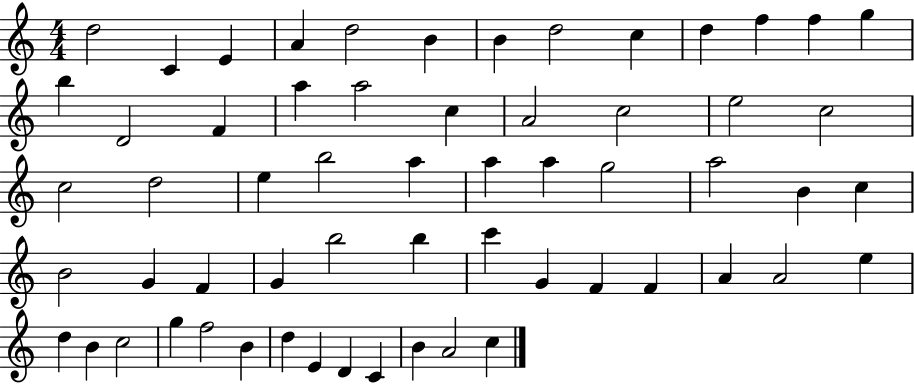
{
  \clef treble
  \numericTimeSignature
  \time 4/4
  \key c \major
  d''2 c'4 e'4 | a'4 d''2 b'4 | b'4 d''2 c''4 | d''4 f''4 f''4 g''4 | \break b''4 d'2 f'4 | a''4 a''2 c''4 | a'2 c''2 | e''2 c''2 | \break c''2 d''2 | e''4 b''2 a''4 | a''4 a''4 g''2 | a''2 b'4 c''4 | \break b'2 g'4 f'4 | g'4 b''2 b''4 | c'''4 g'4 f'4 f'4 | a'4 a'2 e''4 | \break d''4 b'4 c''2 | g''4 f''2 b'4 | d''4 e'4 d'4 c'4 | b'4 a'2 c''4 | \break \bar "|."
}